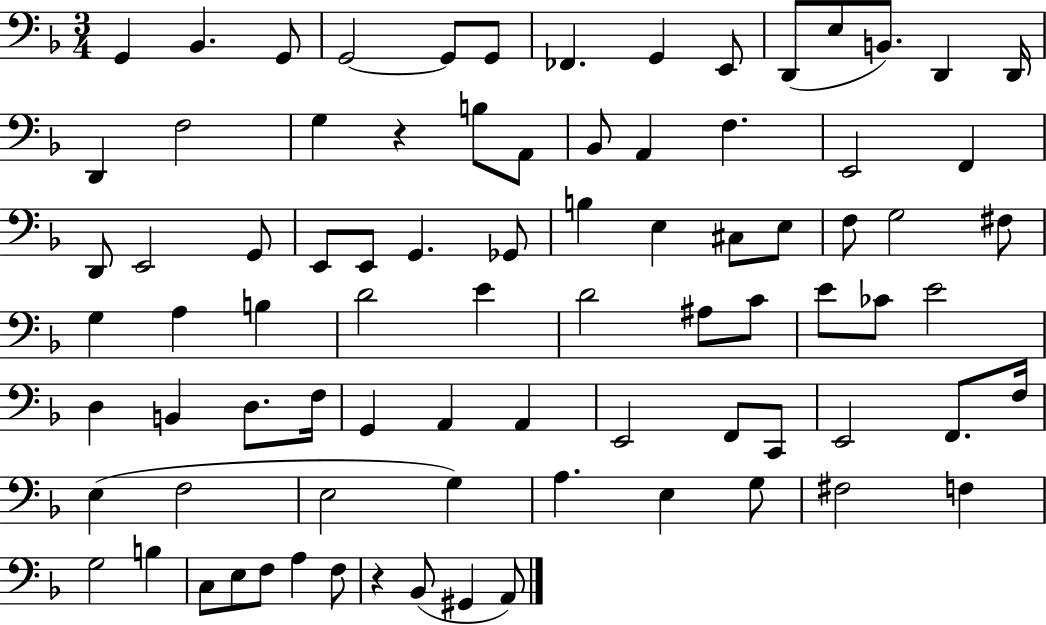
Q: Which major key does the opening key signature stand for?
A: F major